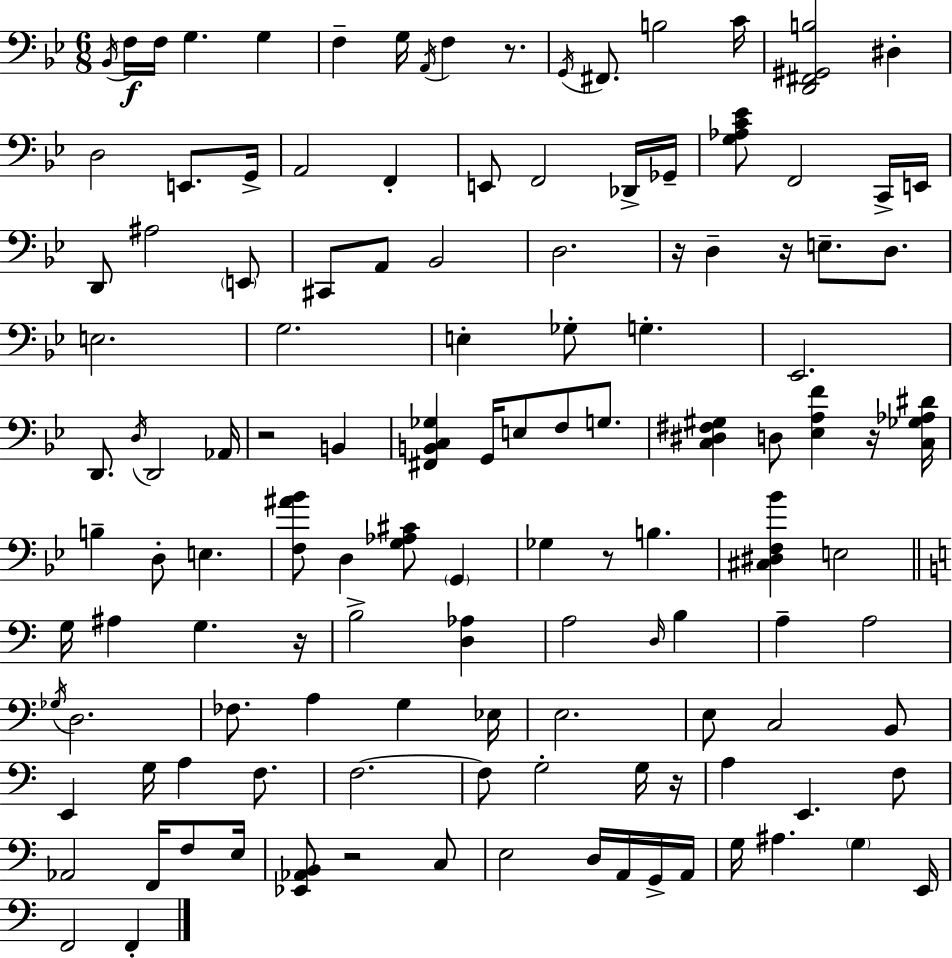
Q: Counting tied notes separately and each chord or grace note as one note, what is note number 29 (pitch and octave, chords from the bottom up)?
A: D2